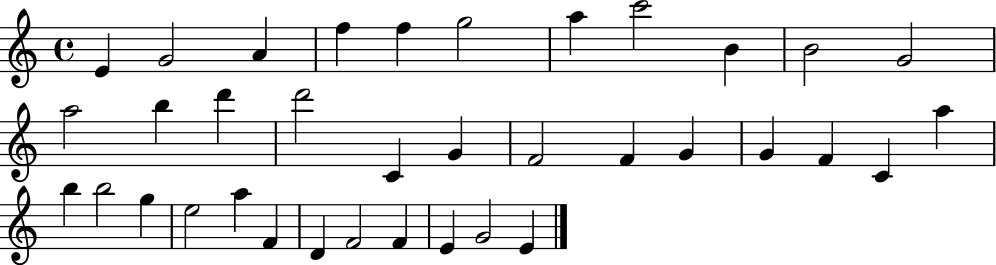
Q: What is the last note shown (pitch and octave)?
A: E4